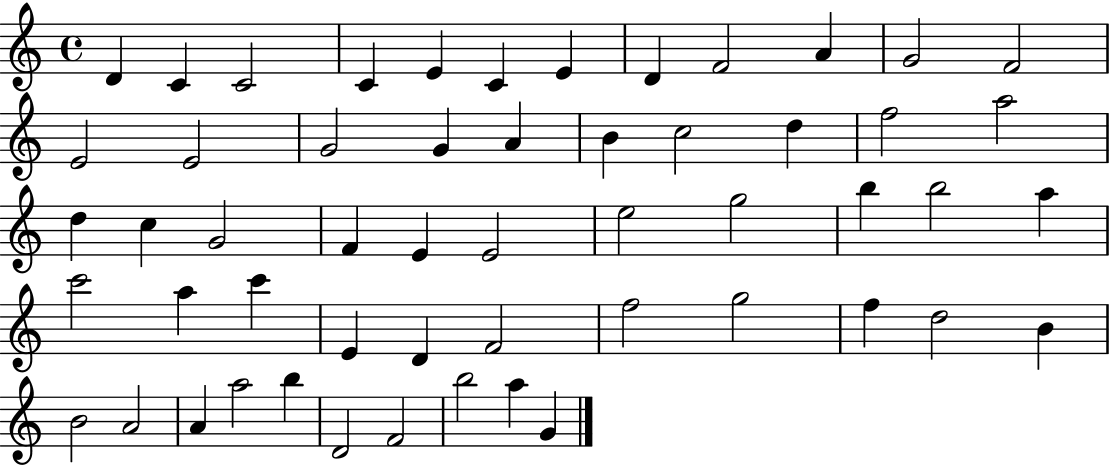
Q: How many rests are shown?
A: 0